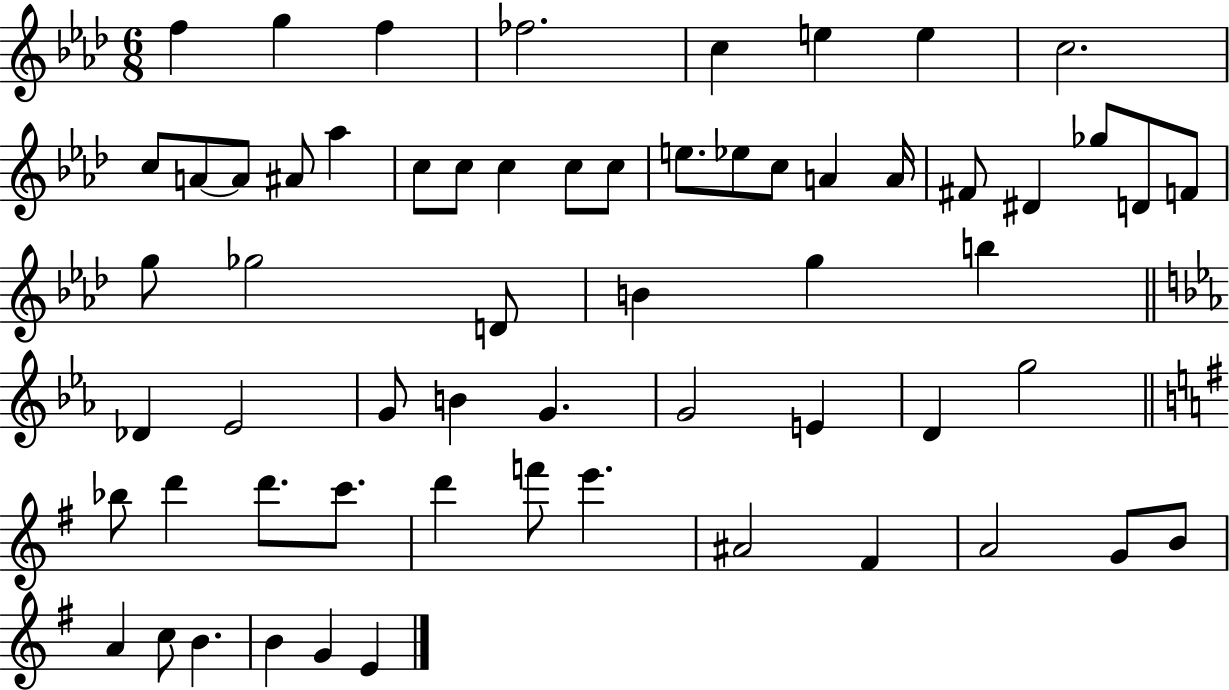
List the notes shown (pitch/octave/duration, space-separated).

F5/q G5/q F5/q Fb5/h. C5/q E5/q E5/q C5/h. C5/e A4/e A4/e A#4/e Ab5/q C5/e C5/e C5/q C5/e C5/e E5/e. Eb5/e C5/e A4/q A4/s F#4/e D#4/q Gb5/e D4/e F4/e G5/e Gb5/h D4/e B4/q G5/q B5/q Db4/q Eb4/h G4/e B4/q G4/q. G4/h E4/q D4/q G5/h Bb5/e D6/q D6/e. C6/e. D6/q F6/e E6/q. A#4/h F#4/q A4/h G4/e B4/e A4/q C5/e B4/q. B4/q G4/q E4/q